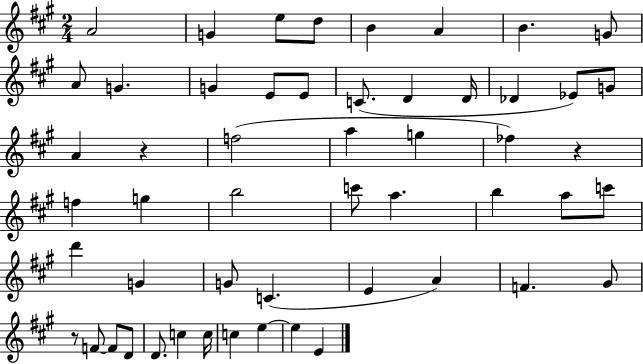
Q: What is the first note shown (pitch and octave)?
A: A4